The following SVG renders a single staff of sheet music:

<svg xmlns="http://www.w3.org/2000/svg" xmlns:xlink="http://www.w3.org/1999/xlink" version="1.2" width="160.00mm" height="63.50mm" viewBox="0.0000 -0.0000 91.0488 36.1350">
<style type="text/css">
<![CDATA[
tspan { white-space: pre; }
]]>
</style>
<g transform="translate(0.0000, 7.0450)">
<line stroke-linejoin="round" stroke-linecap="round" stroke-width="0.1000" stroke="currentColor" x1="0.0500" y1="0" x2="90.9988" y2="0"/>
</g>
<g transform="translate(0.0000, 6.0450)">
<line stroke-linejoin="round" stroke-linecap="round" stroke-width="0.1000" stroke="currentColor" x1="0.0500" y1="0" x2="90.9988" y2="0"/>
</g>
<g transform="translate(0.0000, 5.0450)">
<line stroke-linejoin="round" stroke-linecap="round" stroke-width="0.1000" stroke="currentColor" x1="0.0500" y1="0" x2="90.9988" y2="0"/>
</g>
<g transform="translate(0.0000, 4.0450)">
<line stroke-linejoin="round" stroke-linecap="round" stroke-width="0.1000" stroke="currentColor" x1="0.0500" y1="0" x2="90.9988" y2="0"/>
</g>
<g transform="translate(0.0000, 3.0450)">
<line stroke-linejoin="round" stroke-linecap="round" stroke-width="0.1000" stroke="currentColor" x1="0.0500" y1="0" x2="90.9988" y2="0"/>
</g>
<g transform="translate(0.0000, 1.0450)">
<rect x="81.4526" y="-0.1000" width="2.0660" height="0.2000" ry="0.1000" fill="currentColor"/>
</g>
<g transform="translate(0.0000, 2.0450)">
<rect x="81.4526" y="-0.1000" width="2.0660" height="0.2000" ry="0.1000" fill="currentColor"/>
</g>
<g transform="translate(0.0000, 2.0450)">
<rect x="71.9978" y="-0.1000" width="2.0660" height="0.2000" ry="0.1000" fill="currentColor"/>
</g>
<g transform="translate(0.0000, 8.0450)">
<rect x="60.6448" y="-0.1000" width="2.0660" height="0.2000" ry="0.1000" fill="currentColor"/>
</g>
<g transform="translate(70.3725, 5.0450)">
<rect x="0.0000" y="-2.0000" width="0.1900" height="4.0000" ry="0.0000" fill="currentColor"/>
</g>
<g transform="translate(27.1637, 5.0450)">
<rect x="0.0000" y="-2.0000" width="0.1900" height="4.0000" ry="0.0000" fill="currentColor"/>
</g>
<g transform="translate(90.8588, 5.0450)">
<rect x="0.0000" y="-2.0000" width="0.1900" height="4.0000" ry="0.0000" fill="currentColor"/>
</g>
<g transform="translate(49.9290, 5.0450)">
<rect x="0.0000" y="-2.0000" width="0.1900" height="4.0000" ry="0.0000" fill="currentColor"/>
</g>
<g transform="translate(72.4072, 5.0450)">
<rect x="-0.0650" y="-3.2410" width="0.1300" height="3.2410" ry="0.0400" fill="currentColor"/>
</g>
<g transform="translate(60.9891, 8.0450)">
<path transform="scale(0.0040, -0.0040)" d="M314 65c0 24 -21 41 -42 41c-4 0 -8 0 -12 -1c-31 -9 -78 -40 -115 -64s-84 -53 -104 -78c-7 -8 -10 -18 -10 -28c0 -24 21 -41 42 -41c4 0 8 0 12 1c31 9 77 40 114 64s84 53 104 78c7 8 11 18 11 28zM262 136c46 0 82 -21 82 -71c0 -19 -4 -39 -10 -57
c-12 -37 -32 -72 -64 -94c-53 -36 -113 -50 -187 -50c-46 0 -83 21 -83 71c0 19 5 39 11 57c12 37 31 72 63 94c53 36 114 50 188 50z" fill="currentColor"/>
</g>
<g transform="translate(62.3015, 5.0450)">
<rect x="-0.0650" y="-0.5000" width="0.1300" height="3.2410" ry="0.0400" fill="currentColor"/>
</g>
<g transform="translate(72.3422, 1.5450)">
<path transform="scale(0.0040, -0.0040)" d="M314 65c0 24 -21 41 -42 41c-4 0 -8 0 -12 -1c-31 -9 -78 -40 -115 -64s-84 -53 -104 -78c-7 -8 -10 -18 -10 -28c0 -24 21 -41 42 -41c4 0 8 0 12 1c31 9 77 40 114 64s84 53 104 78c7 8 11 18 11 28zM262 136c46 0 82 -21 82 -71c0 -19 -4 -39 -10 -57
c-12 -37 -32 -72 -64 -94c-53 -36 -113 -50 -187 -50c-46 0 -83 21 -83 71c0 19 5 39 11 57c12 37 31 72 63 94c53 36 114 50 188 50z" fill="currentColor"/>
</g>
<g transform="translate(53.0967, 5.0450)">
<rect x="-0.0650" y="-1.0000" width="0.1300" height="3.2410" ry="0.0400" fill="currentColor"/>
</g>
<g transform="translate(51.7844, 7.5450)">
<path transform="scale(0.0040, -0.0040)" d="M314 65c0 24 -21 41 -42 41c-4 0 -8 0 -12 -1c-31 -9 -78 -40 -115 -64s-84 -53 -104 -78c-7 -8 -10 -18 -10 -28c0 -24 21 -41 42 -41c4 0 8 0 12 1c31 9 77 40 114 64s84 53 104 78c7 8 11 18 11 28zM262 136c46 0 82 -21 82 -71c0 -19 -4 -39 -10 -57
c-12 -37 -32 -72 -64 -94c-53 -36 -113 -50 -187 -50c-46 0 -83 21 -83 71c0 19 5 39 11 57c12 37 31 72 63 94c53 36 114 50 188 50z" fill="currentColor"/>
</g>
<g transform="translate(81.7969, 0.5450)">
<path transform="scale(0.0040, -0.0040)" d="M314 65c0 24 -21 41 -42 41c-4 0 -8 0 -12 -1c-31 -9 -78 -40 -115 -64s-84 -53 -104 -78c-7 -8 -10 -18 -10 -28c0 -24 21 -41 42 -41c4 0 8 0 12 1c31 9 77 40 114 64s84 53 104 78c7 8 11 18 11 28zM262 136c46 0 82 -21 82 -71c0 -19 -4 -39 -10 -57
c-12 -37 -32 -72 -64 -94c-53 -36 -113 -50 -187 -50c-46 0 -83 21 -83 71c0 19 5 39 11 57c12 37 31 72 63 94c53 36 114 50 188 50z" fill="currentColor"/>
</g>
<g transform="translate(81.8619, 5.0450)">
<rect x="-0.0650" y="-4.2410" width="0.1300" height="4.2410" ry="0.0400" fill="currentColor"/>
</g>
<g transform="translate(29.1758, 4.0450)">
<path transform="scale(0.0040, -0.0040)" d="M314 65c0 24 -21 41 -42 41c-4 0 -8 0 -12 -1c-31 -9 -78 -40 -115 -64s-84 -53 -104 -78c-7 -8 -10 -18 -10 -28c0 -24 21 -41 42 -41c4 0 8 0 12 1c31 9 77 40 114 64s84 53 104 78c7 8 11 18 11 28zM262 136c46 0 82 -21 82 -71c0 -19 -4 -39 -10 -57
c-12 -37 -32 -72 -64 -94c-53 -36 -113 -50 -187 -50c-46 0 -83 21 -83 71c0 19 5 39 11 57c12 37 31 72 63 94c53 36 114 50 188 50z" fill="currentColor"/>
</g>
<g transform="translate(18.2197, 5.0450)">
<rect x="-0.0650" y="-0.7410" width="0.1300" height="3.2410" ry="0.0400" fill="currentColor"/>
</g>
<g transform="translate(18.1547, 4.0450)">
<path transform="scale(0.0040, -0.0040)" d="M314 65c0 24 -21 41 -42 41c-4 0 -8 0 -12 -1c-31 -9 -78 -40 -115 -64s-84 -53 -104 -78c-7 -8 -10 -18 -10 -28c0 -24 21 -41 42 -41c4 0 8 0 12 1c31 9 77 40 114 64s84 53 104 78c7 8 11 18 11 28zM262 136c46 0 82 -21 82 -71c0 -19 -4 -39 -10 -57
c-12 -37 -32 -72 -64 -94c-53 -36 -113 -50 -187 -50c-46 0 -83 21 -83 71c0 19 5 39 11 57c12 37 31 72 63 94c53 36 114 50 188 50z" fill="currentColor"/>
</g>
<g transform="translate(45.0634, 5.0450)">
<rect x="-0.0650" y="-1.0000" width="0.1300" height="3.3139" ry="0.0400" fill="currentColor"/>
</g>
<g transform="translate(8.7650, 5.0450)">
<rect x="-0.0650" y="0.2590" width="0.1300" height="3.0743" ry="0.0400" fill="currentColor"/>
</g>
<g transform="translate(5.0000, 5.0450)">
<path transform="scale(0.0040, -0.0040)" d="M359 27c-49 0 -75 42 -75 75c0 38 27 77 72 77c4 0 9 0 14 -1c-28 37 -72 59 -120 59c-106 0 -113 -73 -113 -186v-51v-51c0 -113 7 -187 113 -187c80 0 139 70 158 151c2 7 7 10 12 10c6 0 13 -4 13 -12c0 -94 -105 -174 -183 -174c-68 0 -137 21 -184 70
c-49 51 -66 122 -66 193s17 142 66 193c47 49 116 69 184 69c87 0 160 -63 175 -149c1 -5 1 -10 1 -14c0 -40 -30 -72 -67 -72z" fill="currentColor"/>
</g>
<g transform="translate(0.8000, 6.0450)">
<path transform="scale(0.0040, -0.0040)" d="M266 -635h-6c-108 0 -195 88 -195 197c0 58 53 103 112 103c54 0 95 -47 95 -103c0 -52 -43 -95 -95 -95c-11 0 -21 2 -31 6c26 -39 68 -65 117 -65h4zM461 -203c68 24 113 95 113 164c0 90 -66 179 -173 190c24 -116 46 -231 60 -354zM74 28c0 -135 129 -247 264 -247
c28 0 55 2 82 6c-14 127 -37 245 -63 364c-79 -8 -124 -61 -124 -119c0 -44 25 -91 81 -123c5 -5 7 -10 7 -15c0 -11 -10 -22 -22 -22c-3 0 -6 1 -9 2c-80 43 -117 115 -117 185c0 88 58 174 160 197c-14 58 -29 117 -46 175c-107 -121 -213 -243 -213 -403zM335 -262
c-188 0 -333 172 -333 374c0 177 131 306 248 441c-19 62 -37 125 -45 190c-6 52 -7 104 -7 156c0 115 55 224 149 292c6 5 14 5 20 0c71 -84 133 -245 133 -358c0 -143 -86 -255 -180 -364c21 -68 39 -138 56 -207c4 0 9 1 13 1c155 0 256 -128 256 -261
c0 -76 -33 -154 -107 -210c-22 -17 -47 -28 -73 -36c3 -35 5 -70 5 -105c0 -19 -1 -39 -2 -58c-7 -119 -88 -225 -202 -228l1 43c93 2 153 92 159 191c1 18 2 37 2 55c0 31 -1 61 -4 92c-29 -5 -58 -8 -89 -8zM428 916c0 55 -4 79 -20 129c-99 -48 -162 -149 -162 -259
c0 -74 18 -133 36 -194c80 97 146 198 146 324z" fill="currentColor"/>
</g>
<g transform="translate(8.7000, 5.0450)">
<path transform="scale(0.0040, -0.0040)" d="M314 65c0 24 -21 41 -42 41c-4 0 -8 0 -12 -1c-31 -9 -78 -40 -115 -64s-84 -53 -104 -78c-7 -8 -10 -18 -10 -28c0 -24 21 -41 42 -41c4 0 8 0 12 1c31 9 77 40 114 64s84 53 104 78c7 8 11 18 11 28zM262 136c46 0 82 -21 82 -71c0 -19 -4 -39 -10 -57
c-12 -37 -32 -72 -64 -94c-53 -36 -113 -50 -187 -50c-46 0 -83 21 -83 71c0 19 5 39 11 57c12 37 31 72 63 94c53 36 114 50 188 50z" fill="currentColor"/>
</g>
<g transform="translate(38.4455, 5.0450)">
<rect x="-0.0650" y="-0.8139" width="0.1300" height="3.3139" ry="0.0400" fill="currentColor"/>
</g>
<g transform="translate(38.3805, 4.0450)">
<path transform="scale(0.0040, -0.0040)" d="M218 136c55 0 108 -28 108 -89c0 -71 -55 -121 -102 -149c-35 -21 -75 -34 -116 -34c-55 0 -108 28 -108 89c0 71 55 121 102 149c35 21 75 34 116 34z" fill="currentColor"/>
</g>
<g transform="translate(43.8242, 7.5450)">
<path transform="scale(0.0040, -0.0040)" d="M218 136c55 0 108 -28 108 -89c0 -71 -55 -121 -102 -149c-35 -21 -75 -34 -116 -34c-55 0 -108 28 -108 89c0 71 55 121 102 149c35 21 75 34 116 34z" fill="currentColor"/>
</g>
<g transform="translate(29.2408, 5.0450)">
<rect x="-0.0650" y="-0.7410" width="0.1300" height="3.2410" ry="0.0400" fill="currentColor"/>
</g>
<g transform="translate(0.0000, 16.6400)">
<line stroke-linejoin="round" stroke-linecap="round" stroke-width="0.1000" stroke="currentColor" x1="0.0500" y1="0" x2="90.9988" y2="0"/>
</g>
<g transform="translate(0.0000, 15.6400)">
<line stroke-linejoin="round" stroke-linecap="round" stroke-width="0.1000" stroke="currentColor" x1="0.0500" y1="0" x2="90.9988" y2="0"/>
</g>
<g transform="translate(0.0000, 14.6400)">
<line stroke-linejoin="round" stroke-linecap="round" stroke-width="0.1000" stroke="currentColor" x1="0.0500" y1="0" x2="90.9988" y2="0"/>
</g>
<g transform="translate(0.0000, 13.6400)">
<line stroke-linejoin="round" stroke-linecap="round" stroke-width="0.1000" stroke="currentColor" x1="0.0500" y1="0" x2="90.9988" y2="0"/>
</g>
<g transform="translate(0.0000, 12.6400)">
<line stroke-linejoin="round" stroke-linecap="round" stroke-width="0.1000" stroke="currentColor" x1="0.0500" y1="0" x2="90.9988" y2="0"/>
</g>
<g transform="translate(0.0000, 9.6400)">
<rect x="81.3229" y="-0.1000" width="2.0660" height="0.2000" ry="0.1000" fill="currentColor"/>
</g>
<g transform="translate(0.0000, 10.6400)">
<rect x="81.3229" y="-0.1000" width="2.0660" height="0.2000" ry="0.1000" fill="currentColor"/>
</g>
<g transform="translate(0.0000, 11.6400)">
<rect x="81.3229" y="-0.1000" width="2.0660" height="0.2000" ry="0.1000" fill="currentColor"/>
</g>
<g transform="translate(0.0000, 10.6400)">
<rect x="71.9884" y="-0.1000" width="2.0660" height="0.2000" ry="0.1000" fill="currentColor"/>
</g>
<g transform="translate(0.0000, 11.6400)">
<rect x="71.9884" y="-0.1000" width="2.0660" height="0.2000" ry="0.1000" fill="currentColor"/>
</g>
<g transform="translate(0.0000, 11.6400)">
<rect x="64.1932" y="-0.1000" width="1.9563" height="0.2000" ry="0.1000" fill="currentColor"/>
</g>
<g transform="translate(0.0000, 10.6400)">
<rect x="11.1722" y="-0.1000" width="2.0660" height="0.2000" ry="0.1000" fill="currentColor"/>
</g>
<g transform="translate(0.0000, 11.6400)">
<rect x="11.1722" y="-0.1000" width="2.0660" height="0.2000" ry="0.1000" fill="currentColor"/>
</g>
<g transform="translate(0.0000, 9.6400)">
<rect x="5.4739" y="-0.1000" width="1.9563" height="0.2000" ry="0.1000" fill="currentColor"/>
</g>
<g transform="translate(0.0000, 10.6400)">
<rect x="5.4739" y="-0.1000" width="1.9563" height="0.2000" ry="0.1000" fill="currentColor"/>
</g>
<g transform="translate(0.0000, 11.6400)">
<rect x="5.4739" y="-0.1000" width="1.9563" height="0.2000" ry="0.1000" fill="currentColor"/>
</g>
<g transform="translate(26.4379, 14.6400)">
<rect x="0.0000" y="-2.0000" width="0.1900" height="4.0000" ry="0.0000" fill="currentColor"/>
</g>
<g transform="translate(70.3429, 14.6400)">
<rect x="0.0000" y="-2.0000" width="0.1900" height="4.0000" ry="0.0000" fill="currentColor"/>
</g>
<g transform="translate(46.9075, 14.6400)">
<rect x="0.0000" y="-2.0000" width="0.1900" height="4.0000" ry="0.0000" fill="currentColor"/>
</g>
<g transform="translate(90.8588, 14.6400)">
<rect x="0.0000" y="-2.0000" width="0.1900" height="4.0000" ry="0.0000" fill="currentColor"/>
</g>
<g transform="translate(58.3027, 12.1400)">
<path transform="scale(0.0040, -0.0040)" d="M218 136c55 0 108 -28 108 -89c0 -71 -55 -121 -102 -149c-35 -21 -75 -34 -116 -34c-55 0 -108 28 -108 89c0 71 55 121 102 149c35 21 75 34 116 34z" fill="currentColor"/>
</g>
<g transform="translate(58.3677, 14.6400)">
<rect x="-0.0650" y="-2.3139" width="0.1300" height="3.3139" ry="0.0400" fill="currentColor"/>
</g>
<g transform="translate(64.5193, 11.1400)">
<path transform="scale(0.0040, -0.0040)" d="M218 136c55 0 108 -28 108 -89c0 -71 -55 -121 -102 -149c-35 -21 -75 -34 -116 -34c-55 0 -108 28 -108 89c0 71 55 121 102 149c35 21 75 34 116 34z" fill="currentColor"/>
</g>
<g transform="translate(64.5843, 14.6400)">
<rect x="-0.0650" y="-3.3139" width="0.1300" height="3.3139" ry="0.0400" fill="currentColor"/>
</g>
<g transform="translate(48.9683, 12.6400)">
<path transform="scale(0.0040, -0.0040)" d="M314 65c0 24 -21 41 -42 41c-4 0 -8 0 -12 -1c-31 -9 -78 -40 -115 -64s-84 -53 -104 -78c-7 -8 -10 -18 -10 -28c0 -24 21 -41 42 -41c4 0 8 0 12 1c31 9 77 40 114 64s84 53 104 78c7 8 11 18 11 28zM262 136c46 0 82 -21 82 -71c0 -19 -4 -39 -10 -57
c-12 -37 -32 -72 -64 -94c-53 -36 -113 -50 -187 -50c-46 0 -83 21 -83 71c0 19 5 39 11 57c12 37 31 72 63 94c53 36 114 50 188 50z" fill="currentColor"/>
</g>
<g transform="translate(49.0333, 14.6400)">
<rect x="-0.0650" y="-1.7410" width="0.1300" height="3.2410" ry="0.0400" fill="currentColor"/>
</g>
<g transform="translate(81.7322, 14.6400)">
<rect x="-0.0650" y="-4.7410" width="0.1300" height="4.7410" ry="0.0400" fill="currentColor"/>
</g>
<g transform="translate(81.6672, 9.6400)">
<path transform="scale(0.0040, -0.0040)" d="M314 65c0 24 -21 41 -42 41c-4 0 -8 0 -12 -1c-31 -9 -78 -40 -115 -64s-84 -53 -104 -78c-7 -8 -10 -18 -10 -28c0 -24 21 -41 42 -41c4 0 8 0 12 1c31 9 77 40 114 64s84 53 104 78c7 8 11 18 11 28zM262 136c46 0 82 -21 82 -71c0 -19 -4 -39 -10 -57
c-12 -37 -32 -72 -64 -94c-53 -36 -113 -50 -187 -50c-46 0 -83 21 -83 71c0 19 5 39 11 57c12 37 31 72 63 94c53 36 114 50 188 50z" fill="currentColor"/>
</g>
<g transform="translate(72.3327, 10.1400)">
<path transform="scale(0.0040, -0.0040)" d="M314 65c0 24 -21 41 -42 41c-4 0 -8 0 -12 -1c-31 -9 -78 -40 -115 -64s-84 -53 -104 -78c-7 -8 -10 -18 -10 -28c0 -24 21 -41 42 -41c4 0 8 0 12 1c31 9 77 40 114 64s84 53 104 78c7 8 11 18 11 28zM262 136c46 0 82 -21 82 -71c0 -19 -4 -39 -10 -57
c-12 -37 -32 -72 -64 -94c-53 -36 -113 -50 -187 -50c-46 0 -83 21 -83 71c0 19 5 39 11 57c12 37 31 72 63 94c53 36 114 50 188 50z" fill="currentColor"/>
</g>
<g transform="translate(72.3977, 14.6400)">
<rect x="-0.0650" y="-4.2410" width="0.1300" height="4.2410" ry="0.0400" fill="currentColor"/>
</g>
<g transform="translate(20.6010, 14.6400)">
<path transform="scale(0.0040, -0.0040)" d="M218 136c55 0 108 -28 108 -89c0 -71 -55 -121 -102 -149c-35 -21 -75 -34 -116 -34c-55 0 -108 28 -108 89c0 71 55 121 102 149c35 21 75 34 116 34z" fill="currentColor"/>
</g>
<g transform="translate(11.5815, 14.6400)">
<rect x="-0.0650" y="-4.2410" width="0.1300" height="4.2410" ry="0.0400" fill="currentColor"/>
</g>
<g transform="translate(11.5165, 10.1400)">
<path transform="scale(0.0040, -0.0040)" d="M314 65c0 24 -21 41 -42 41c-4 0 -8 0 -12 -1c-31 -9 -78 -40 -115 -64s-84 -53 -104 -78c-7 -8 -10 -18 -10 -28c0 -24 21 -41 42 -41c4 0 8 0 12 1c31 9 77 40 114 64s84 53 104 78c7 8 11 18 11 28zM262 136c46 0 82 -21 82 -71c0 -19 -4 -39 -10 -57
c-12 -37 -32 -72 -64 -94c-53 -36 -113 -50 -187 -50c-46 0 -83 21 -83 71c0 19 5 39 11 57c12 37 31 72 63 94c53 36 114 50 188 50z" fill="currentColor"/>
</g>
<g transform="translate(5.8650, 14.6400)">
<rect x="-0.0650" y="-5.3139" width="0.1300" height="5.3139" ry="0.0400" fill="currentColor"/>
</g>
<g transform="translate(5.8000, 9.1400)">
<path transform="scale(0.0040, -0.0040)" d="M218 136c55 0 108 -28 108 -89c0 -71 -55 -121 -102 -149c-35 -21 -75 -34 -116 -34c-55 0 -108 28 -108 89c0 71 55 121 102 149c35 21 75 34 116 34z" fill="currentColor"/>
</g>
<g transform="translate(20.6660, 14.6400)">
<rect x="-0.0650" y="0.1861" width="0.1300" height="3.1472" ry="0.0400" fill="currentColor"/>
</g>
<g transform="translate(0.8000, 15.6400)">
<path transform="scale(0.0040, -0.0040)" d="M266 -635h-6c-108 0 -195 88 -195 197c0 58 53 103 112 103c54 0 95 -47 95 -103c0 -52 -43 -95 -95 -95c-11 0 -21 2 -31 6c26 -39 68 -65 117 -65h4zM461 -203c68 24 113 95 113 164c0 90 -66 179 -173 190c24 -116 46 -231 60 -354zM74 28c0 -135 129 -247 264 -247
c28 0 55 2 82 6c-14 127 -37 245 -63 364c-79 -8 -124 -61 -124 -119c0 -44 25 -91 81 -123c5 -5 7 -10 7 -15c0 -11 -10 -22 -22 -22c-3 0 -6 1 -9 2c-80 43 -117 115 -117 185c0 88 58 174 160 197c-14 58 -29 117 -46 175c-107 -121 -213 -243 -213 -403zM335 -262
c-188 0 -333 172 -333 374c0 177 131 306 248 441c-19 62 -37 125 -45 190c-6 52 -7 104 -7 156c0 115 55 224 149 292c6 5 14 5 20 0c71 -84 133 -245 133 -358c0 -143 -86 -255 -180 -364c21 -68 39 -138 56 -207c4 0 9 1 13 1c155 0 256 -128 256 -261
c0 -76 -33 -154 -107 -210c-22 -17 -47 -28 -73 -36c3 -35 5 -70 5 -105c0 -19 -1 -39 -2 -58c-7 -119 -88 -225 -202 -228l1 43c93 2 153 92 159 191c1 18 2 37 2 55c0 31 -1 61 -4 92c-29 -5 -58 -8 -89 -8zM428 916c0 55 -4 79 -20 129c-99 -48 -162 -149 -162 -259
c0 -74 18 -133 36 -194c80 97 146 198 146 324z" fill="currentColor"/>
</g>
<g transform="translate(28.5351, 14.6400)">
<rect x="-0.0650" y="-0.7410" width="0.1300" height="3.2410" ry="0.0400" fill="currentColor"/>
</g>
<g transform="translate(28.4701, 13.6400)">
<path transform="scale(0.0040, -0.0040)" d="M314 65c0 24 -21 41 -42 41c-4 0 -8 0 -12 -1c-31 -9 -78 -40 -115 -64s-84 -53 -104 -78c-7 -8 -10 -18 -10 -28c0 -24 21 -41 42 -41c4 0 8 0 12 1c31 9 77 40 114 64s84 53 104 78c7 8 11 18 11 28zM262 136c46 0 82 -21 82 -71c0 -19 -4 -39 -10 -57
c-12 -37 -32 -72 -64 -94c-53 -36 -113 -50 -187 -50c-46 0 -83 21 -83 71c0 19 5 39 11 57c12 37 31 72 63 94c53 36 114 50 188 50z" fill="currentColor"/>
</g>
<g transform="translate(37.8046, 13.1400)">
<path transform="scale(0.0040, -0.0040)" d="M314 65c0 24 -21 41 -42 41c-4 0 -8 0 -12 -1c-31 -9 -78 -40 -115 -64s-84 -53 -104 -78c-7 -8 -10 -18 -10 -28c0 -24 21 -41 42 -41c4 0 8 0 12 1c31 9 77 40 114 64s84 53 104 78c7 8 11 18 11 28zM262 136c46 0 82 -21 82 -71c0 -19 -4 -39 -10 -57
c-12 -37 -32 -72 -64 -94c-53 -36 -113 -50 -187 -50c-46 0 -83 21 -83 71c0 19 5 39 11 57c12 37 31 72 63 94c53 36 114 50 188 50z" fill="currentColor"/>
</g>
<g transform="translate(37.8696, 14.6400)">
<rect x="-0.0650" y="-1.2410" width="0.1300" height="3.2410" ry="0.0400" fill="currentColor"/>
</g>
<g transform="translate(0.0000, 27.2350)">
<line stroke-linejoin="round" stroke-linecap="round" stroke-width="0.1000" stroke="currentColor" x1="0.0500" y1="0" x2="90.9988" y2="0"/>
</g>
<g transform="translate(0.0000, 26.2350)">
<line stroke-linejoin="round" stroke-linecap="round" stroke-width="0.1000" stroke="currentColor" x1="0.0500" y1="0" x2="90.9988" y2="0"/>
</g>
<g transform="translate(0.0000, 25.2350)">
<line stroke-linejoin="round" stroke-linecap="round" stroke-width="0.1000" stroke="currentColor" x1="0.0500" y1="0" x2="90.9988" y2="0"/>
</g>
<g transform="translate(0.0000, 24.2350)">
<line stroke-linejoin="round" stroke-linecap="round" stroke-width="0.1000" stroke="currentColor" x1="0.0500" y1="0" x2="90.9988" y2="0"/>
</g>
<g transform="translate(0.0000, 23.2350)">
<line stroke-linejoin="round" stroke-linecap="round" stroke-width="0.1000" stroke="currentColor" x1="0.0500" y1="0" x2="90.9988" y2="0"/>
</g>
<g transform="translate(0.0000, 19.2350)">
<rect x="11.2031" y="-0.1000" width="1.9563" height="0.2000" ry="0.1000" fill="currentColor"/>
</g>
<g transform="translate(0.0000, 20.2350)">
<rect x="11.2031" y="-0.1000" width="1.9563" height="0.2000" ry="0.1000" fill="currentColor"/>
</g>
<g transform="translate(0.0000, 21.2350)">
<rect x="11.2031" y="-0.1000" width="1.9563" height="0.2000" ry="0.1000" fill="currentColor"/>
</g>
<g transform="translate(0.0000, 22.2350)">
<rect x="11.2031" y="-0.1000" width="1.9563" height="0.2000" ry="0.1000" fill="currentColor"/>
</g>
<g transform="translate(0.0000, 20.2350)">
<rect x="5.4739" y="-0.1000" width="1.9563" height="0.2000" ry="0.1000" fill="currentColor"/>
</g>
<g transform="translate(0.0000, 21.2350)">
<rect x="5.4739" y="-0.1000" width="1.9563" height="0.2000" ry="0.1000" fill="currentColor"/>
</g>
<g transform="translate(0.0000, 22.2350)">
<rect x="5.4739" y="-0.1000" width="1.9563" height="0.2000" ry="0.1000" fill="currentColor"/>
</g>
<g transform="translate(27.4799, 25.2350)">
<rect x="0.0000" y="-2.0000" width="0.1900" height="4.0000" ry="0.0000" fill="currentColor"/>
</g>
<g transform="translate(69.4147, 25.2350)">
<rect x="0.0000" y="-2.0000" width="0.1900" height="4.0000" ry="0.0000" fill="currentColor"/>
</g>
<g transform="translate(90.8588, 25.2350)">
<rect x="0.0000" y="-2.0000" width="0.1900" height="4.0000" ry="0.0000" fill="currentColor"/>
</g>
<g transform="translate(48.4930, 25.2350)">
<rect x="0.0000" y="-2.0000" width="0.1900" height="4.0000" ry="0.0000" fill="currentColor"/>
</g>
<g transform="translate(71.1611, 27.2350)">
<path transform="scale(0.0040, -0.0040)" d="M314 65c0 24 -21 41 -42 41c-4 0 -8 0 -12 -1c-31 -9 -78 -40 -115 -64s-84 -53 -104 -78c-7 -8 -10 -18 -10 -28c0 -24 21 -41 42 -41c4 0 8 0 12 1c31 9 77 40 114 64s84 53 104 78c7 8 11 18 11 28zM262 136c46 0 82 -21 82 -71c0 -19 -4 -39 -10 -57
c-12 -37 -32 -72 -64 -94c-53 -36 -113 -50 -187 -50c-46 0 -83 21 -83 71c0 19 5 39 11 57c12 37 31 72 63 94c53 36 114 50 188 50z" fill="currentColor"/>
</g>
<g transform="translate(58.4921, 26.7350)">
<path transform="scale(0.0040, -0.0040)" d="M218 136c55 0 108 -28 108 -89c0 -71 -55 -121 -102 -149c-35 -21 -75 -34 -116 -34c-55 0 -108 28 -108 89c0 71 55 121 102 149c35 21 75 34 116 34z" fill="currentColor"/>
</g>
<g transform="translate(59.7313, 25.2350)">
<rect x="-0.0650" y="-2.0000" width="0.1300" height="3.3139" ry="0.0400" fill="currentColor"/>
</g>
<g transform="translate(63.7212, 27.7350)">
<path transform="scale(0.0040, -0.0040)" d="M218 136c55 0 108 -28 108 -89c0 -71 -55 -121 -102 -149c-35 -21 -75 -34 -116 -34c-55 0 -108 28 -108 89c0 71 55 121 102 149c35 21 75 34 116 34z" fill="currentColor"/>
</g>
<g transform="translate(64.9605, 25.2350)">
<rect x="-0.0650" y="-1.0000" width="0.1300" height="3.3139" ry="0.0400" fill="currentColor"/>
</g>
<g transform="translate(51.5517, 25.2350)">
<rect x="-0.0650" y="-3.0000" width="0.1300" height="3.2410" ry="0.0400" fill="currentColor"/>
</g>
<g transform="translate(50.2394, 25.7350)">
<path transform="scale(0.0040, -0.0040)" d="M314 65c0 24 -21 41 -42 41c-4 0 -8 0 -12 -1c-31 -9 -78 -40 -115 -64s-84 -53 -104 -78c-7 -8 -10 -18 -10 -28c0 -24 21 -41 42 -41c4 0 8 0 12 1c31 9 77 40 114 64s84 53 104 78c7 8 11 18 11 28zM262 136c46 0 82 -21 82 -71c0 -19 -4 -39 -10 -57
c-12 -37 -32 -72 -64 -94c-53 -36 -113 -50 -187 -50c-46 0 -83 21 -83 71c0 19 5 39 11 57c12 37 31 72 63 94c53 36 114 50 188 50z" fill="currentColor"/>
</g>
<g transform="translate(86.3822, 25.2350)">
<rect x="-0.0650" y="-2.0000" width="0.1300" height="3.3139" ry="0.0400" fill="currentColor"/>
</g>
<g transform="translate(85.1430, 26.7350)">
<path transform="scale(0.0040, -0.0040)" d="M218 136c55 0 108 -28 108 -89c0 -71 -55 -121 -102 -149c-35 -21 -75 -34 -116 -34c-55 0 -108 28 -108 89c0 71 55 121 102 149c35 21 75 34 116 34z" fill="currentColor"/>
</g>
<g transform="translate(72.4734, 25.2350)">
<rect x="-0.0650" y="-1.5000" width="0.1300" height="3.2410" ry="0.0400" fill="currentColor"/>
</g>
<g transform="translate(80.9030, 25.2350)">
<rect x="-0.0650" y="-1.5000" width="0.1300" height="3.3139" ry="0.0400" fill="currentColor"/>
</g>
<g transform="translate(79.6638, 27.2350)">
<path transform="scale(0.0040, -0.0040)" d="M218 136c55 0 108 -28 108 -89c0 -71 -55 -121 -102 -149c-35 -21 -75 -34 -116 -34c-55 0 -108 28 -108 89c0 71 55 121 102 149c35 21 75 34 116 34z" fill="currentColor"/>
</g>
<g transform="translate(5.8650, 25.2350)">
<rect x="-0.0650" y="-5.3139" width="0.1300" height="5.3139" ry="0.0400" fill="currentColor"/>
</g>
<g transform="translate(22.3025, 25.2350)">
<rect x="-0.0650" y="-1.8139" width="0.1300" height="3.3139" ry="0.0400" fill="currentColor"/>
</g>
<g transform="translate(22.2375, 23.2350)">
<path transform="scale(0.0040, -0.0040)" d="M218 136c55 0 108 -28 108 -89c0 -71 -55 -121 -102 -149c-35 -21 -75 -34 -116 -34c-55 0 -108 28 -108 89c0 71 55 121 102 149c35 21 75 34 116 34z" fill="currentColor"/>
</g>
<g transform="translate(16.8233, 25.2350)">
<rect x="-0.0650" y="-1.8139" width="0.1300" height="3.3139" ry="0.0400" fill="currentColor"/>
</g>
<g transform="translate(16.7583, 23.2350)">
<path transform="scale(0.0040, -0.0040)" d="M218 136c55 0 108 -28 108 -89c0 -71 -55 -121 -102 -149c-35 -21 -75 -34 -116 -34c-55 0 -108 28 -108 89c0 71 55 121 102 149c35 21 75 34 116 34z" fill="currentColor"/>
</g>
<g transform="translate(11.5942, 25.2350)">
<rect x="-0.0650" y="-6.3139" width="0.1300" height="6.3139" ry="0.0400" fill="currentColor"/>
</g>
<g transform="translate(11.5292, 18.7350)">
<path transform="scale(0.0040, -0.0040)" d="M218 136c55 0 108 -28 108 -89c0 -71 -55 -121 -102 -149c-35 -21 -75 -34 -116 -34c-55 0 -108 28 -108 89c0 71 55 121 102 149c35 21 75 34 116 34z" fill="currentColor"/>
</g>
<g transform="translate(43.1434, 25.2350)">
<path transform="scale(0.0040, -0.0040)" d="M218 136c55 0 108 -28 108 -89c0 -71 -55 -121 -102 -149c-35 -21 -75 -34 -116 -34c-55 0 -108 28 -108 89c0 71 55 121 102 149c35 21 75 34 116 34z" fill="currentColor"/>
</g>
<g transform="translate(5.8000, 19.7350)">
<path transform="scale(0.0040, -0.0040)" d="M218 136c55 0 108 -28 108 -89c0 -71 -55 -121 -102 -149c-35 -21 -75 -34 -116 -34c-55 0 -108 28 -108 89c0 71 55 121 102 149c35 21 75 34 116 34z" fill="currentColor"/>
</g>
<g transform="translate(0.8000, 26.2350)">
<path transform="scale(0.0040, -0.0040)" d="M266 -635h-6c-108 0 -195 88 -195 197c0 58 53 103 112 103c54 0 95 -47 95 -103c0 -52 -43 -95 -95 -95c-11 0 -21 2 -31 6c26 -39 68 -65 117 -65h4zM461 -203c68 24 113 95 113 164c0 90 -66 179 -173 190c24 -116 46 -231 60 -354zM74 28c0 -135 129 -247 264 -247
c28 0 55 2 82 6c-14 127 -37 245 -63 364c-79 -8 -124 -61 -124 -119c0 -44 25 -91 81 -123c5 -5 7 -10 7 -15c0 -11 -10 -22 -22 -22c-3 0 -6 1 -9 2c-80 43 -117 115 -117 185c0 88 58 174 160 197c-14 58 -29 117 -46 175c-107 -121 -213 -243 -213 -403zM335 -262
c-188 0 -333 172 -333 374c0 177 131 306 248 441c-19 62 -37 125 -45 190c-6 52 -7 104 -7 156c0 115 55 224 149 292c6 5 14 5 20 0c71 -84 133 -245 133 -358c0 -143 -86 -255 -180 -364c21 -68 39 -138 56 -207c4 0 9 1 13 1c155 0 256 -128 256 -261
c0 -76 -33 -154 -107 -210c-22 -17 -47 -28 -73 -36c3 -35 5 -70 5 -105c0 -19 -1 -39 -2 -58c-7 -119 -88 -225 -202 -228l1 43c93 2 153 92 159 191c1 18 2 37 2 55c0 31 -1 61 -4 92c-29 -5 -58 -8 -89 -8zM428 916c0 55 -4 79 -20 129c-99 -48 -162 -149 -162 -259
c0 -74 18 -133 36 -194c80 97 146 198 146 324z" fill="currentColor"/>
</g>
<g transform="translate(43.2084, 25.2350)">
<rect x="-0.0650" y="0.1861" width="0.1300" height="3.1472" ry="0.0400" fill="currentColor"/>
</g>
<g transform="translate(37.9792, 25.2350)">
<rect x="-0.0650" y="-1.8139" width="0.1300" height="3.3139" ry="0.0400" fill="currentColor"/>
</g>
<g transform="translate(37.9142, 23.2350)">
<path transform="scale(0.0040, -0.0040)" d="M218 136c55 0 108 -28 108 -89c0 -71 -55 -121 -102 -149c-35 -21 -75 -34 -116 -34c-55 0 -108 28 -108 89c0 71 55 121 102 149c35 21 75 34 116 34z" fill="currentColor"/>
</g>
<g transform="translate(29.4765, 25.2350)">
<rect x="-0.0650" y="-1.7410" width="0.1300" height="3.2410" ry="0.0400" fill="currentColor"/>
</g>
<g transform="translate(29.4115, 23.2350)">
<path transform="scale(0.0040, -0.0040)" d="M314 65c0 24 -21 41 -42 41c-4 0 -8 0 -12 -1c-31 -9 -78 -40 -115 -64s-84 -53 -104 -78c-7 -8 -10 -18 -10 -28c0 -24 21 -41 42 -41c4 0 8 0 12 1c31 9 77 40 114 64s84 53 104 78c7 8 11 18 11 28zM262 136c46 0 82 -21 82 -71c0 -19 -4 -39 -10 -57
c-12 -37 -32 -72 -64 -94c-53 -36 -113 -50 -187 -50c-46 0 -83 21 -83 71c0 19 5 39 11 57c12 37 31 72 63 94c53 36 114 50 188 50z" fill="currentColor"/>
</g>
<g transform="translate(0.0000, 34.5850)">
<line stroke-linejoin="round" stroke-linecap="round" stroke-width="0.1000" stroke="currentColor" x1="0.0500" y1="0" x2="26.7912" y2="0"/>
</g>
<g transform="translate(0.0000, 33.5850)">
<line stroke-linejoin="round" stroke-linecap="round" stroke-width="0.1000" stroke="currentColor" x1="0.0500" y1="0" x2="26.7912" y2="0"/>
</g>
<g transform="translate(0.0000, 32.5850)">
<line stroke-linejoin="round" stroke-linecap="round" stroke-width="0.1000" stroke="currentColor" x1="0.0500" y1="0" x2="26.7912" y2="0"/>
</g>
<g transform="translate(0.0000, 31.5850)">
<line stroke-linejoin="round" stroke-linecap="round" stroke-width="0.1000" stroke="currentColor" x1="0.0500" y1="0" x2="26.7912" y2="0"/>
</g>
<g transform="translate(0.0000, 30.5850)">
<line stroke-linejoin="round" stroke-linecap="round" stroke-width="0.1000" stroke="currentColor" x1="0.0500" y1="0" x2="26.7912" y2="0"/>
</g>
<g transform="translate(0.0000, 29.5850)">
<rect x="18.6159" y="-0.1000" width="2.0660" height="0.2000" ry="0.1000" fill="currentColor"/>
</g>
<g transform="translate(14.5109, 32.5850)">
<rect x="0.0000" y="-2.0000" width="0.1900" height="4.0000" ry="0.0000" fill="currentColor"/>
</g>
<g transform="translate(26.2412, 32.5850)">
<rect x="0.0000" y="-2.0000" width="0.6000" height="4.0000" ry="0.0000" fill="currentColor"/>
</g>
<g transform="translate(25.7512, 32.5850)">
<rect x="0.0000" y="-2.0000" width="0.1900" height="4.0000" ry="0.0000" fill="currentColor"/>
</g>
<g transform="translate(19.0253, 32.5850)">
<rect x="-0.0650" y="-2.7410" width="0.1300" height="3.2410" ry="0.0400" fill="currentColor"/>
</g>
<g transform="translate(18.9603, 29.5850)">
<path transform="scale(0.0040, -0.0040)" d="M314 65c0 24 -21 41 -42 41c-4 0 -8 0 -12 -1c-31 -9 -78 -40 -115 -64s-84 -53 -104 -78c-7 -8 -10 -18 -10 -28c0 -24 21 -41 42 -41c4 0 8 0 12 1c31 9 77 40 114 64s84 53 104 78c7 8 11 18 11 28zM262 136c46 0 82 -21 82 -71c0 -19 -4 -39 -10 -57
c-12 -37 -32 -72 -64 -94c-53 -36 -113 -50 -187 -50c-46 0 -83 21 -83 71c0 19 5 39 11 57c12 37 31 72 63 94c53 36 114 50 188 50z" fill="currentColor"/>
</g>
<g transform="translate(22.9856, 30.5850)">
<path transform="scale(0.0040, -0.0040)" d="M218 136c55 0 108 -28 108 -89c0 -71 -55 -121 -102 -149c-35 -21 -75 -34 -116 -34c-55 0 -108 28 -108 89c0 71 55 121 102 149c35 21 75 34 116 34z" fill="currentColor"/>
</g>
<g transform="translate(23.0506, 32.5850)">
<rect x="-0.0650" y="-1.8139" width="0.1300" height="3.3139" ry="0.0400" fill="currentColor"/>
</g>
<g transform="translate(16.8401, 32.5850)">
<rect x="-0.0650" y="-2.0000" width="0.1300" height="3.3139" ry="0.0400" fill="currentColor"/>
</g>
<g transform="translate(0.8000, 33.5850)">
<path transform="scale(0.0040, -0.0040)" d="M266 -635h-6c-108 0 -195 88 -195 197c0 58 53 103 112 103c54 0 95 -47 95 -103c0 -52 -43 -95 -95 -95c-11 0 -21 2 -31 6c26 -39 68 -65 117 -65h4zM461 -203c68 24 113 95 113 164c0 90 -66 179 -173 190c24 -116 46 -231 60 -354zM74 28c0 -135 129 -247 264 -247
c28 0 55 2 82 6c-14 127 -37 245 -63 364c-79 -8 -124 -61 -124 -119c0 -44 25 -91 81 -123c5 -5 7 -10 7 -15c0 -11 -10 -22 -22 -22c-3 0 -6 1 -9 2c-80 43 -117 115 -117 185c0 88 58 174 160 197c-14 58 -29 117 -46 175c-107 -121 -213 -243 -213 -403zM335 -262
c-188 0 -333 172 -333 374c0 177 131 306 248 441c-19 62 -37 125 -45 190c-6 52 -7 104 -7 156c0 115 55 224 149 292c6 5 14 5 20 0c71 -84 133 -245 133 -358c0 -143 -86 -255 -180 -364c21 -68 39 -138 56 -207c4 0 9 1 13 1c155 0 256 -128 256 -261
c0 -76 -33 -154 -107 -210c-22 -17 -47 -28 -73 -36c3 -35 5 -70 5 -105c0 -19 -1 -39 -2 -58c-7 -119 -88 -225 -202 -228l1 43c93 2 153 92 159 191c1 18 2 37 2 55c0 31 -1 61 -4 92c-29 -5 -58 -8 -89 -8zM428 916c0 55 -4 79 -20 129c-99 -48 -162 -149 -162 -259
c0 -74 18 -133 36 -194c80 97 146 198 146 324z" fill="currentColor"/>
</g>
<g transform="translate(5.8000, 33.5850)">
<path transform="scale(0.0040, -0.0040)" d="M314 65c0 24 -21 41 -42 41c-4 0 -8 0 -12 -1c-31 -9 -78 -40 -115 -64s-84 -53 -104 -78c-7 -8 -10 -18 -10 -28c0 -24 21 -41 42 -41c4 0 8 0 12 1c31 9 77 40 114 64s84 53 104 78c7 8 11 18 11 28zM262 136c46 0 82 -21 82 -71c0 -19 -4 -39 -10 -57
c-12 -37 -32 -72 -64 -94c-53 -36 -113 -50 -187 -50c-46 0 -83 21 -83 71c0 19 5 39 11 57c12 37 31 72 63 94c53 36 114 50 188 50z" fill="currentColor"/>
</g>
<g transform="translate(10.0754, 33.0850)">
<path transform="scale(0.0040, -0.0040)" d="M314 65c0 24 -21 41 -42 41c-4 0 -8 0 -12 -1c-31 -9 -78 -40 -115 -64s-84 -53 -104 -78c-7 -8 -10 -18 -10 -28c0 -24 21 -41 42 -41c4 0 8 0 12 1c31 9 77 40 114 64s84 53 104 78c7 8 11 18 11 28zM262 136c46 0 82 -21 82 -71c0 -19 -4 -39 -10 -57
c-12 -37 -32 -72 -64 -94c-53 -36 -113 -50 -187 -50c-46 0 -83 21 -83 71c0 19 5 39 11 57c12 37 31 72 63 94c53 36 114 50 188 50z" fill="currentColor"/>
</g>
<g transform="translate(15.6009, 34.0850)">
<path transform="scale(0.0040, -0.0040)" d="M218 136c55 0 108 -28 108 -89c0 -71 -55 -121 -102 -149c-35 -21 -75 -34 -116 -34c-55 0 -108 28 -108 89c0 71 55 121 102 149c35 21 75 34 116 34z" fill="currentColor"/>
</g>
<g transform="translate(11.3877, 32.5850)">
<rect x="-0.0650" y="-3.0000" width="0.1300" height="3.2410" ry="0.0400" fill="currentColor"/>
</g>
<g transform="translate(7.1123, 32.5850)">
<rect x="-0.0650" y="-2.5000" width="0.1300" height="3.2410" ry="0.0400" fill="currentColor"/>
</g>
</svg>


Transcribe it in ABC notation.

X:1
T:
M:C
L:1/8
K:C
B4 d4 | d4 d2 D2 | D4 C4 | b4 d'4 |
f'2 d'4 B2 | d4 e4 | f4 g2 b2 | d'4 e'4 |
f'2 a'2 f2 f2 | f4 f2 B2 | A4 F2 D2 | E4 E2 F2 |
G4 A4 | F2 a4 f2 |]